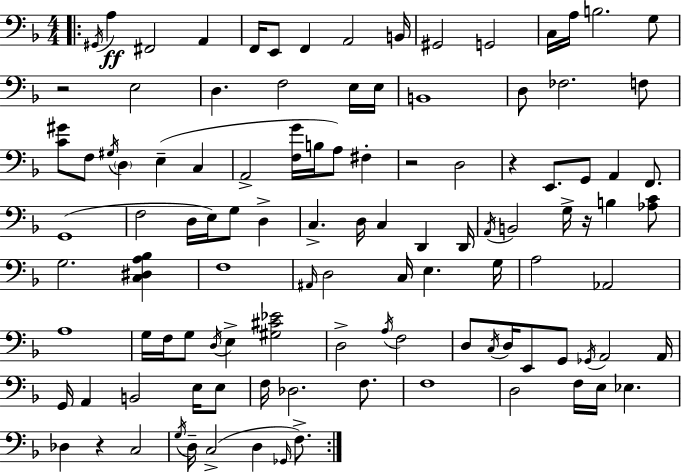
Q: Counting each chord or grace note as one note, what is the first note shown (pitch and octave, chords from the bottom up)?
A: G#2